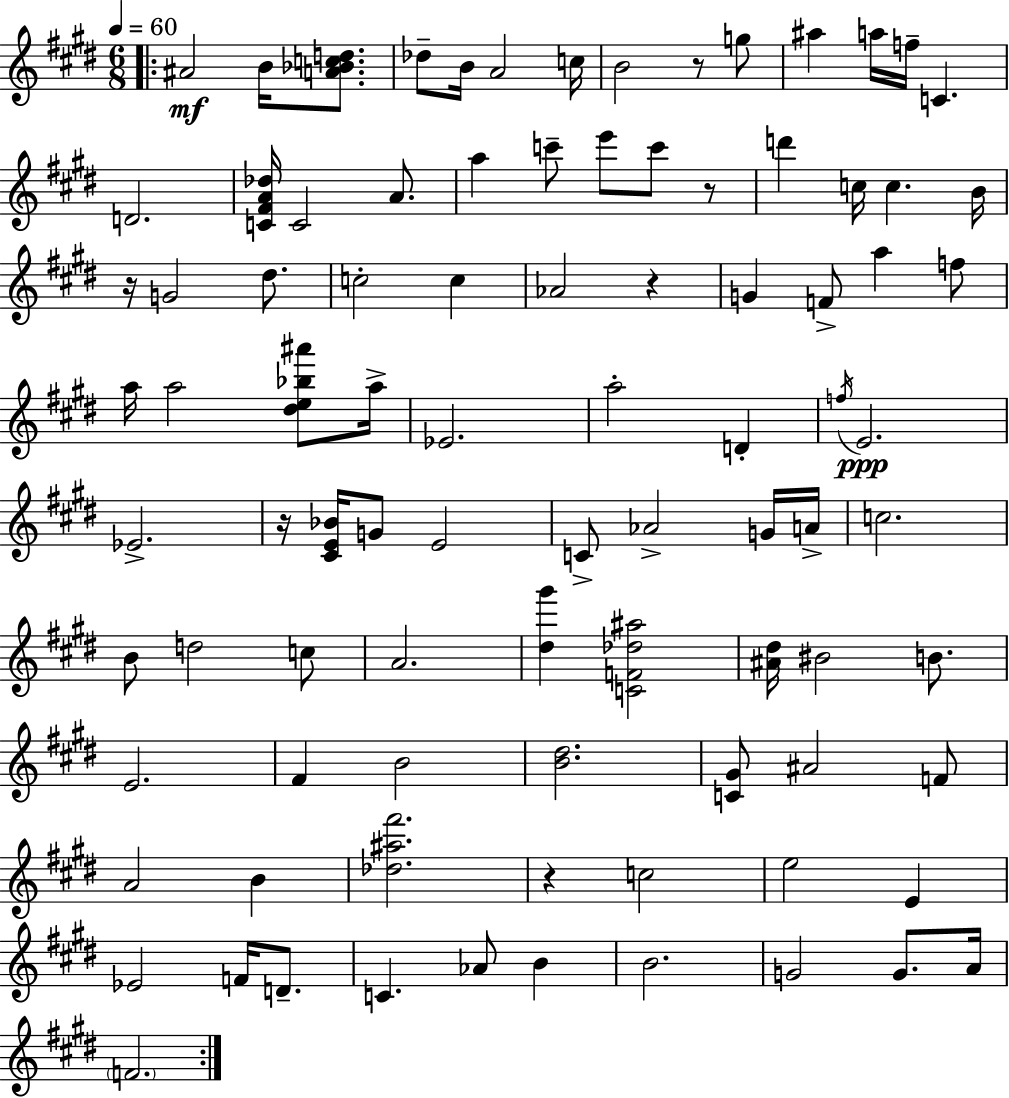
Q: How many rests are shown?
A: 6